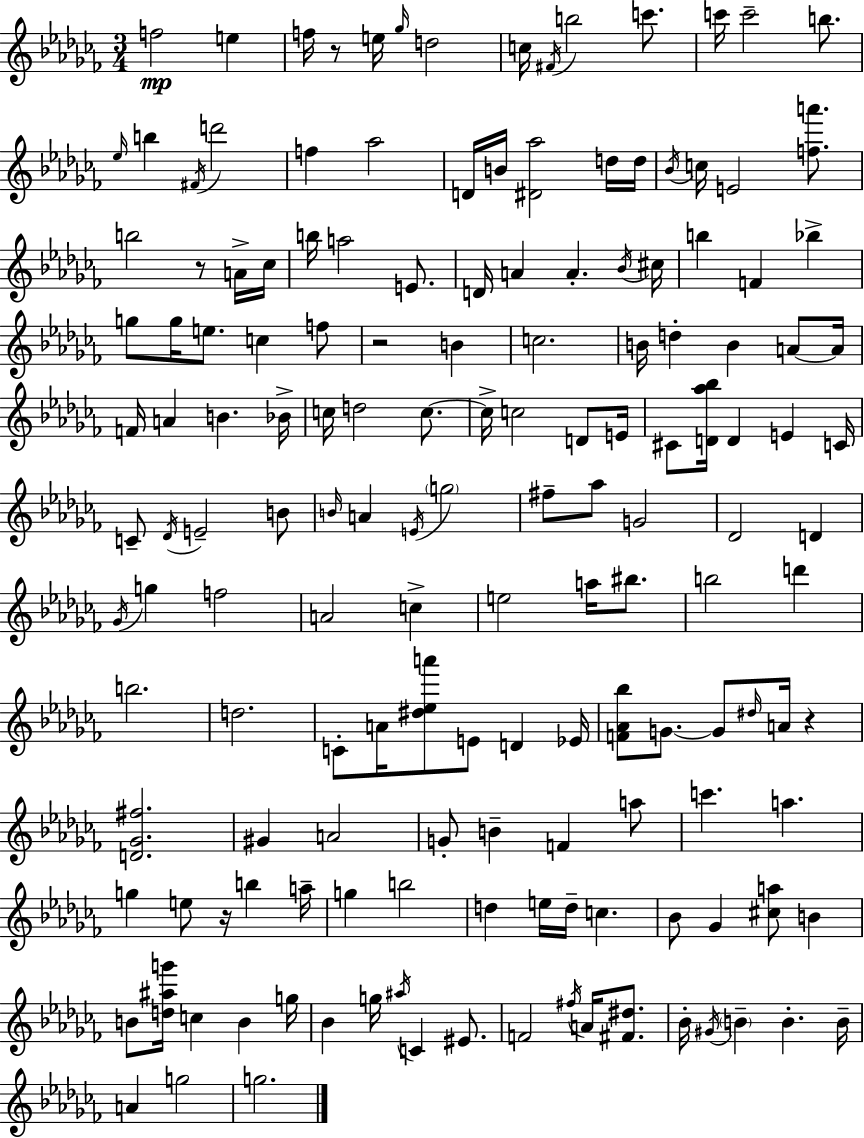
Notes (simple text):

F5/h E5/q F5/s R/e E5/s {Gb5/s} D5/h C5/s {F#4/s} B5/h C6/e. C6/s C6/h B5/e. {Eb5/s} B5/q {F#4/s} D6/h F5/q Ab5/h D4/s B4/s [D#4,Ab5]/h D5/s D5/s {Bb4/s} C5/s E4/h [F5,A6]/e. B5/h R/e A4/s Cb5/s B5/s A5/h E4/e. D4/s A4/q A4/q. {Bb4/s} C#5/s B5/q F4/q Bb5/q G5/e G5/s E5/e. C5/q F5/e R/h B4/q C5/h. B4/s D5/q B4/q A4/e A4/s F4/s A4/q B4/q. Bb4/s C5/s D5/h C5/e. C5/s C5/h D4/e E4/s C#4/e [D4,Ab5,Bb5]/s D4/q E4/q C4/s C4/e {Db4/s} E4/h B4/e {B4/s} A4/q {E4/s} G5/h F#5/e Ab5/e G4/h Db4/h D4/q {Gb4/s} G5/q F5/h A4/h C5/q E5/h A5/s B#5/e. B5/h D6/q B5/h. D5/h. C4/e A4/s [D#5,Eb5,A6]/e E4/e D4/q Eb4/s [F4,Ab4,Bb5]/e G4/e. G4/e {D#5/s} A4/s R/q [D4,Gb4,F#5]/h. G#4/q A4/h G4/e B4/q F4/q A5/e C6/q. A5/q. G5/q E5/e R/s B5/q A5/s G5/q B5/h D5/q E5/s D5/s C5/q. Bb4/e Gb4/q [C#5,A5]/e B4/q B4/e [D5,A#5,G6]/s C5/q B4/q G5/s Bb4/q G5/s {A#5/s} C4/q E#4/e. F4/h {F#5/s} A4/s [F#4,D#5]/e. Bb4/s {G#4/s} B4/q B4/q. B4/s A4/q G5/h G5/h.